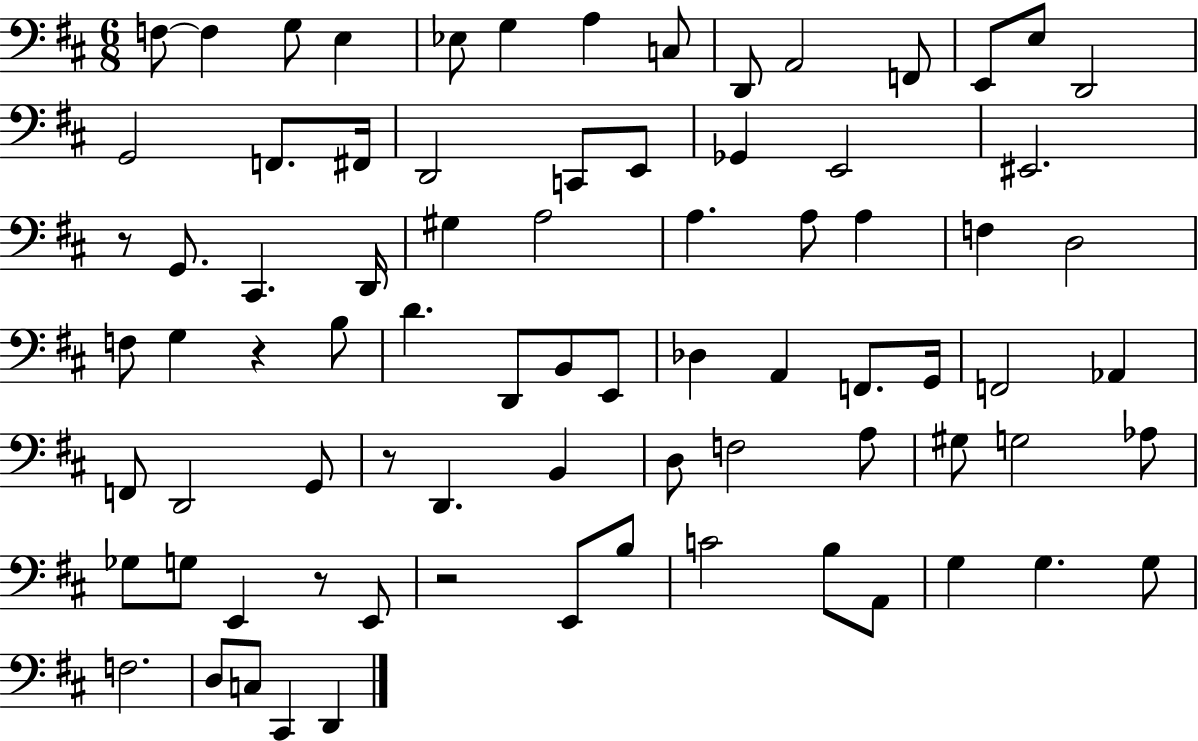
F3/e F3/q G3/e E3/q Eb3/e G3/q A3/q C3/e D2/e A2/h F2/e E2/e E3/e D2/h G2/h F2/e. F#2/s D2/h C2/e E2/e Gb2/q E2/h E#2/h. R/e G2/e. C#2/q. D2/s G#3/q A3/h A3/q. A3/e A3/q F3/q D3/h F3/e G3/q R/q B3/e D4/q. D2/e B2/e E2/e Db3/q A2/q F2/e. G2/s F2/h Ab2/q F2/e D2/h G2/e R/e D2/q. B2/q D3/e F3/h A3/e G#3/e G3/h Ab3/e Gb3/e G3/e E2/q R/e E2/e R/h E2/e B3/e C4/h B3/e A2/e G3/q G3/q. G3/e F3/h. D3/e C3/e C#2/q D2/q